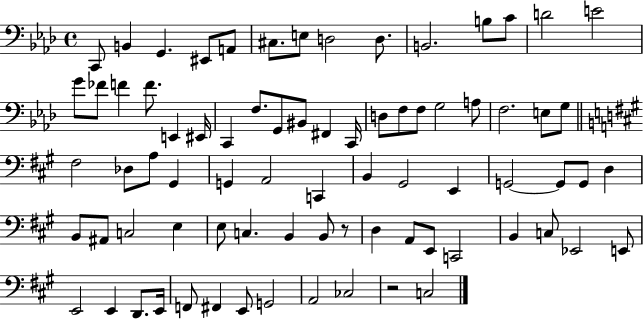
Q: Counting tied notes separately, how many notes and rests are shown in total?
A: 77